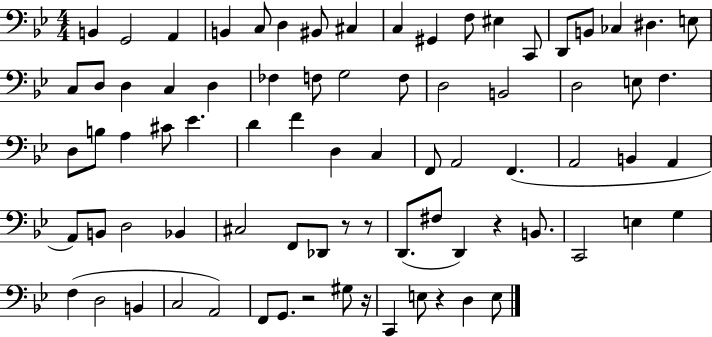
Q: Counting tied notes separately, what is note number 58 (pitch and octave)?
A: B2